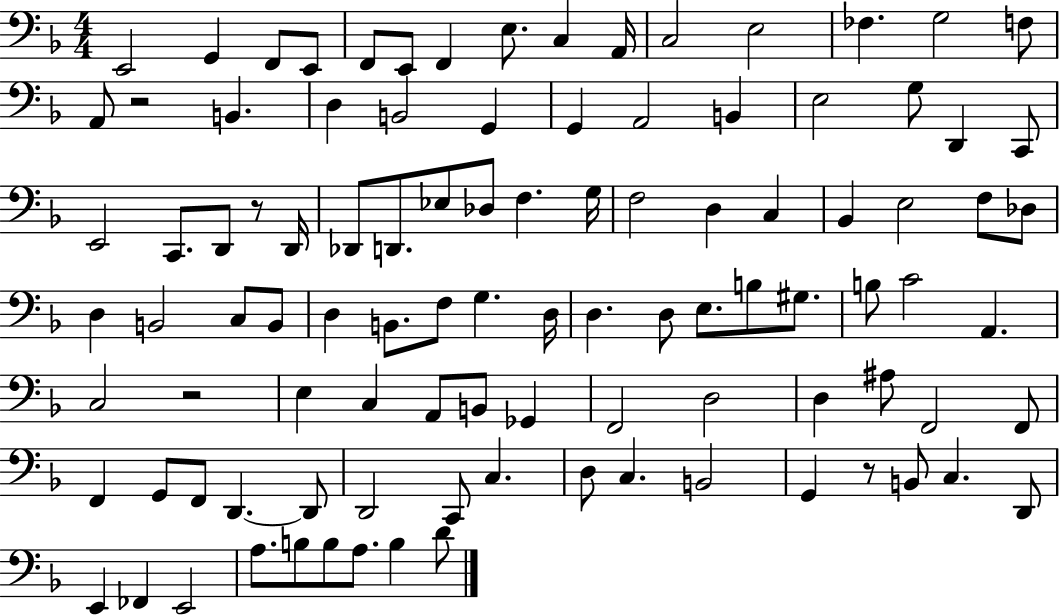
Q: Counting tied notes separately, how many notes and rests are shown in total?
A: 101